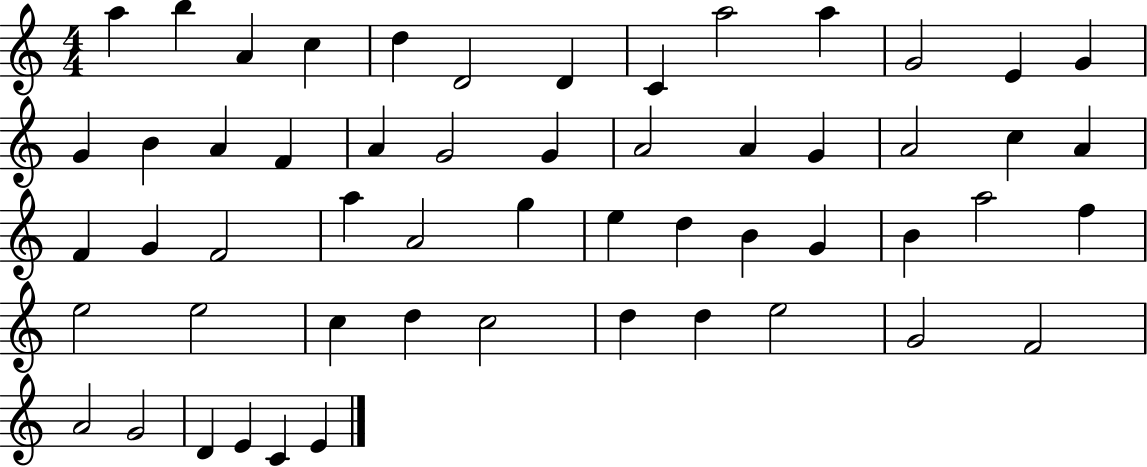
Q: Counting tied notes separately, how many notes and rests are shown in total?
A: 55